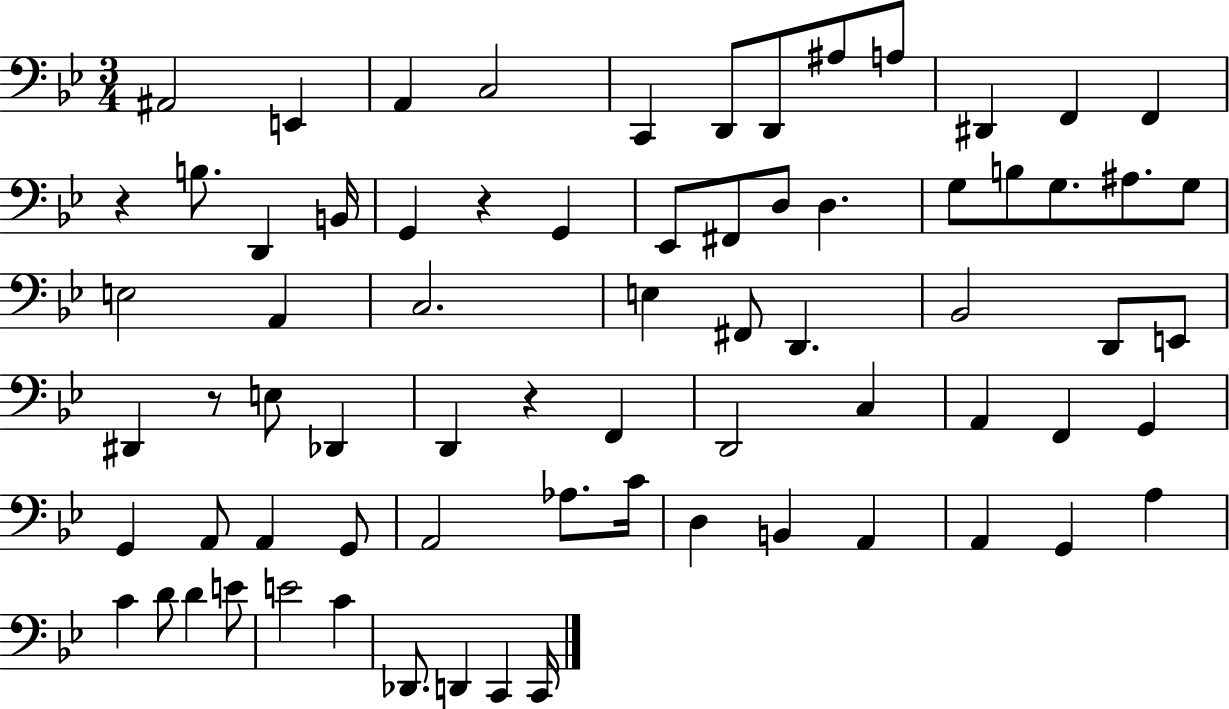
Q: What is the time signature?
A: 3/4